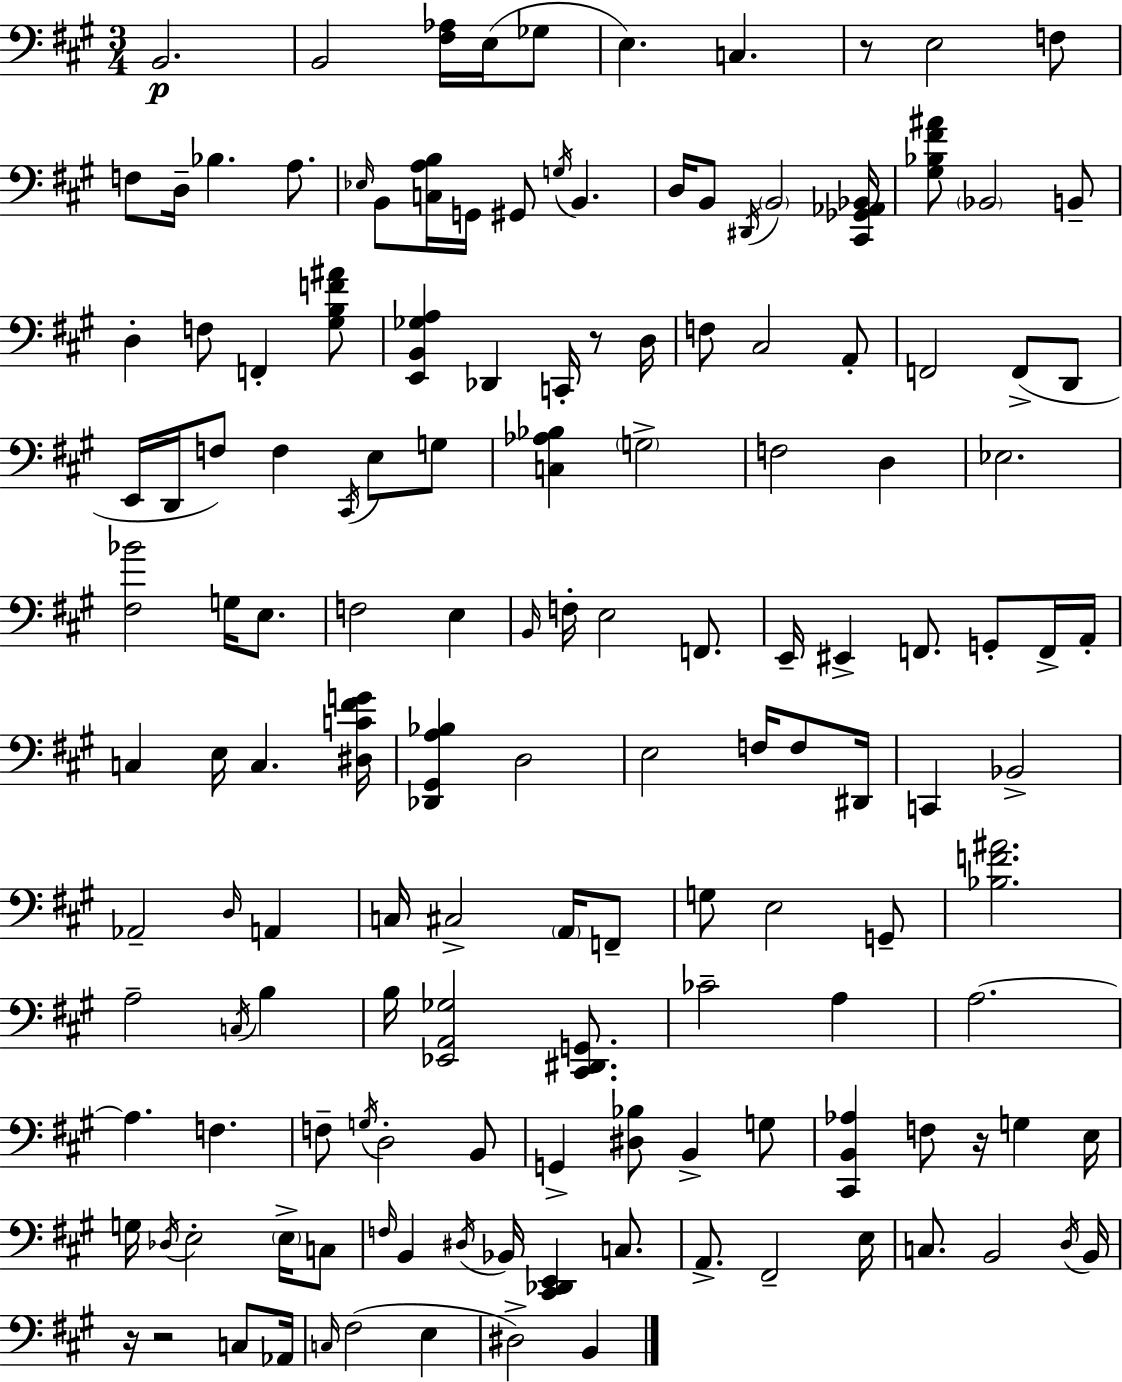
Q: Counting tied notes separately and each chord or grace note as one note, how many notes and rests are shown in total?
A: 145